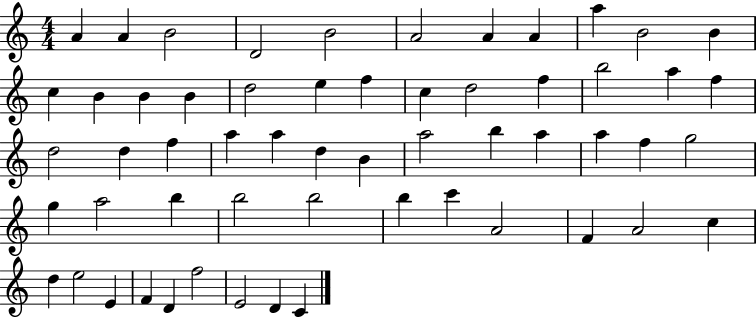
{
  \clef treble
  \numericTimeSignature
  \time 4/4
  \key c \major
  a'4 a'4 b'2 | d'2 b'2 | a'2 a'4 a'4 | a''4 b'2 b'4 | \break c''4 b'4 b'4 b'4 | d''2 e''4 f''4 | c''4 d''2 f''4 | b''2 a''4 f''4 | \break d''2 d''4 f''4 | a''4 a''4 d''4 b'4 | a''2 b''4 a''4 | a''4 f''4 g''2 | \break g''4 a''2 b''4 | b''2 b''2 | b''4 c'''4 a'2 | f'4 a'2 c''4 | \break d''4 e''2 e'4 | f'4 d'4 f''2 | e'2 d'4 c'4 | \bar "|."
}